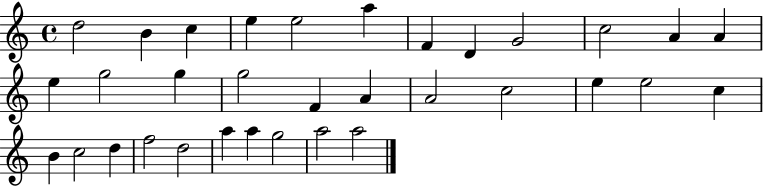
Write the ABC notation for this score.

X:1
T:
M:C
L:1/8
K:C
d4 B2 c2 | e2 e4 a2 | F2 D2 G4 | c4 A2 A2 |
e2 g4 g2 | g4 F2 A2 | A4 c4 | e2 e4 c2 |
B2 c4 d2 | f4 d4 | a2 a2 g4 | a4 a4 |]